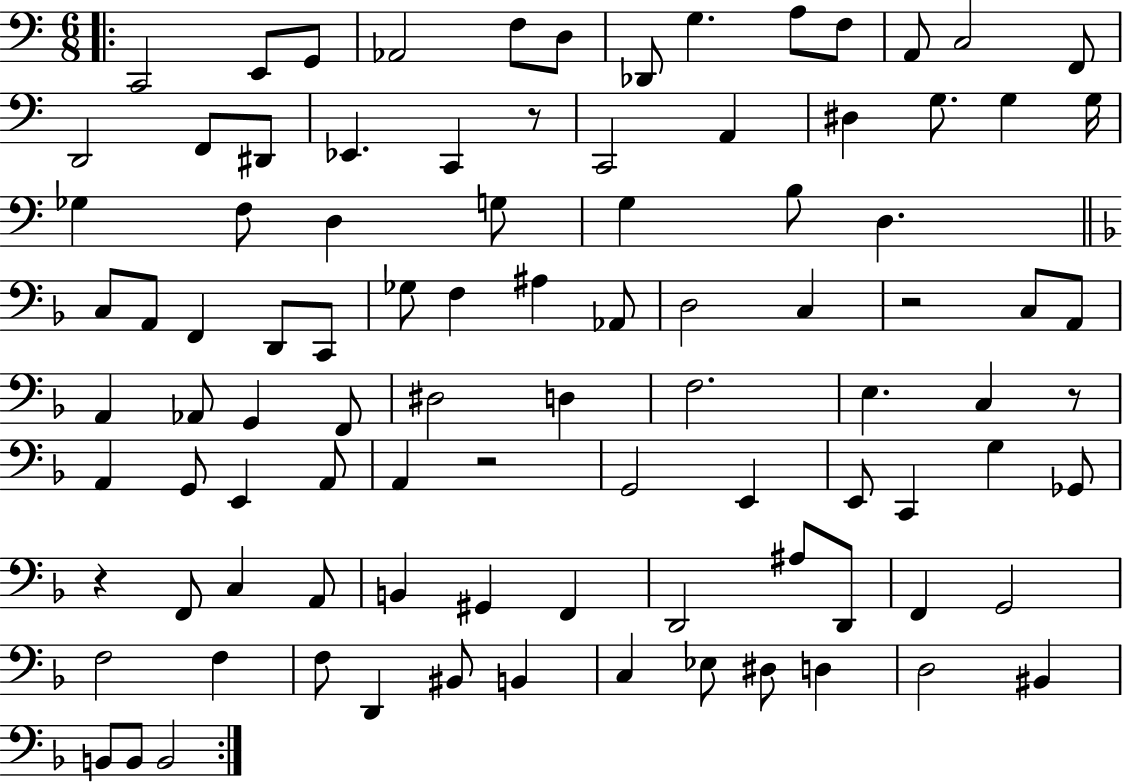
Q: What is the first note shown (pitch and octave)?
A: C2